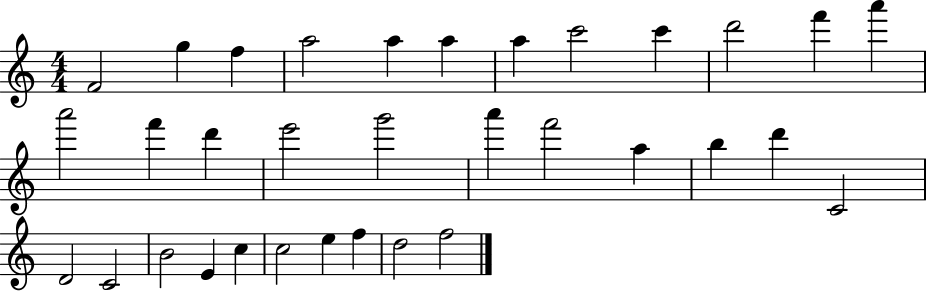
X:1
T:
M:4/4
L:1/8
K:C
F4 g2 f2 | a4 a2 a2 | a2 c'4 c'2 | d'4 f'2 a'2 |
a'4 f'2 d'2 | e'4 g'4 | a'2 f'4 a2 | b2 d'2 C4 |
D4 C4 | B4 E2 c2 | c4 e2 f2 | d4 f4 |]